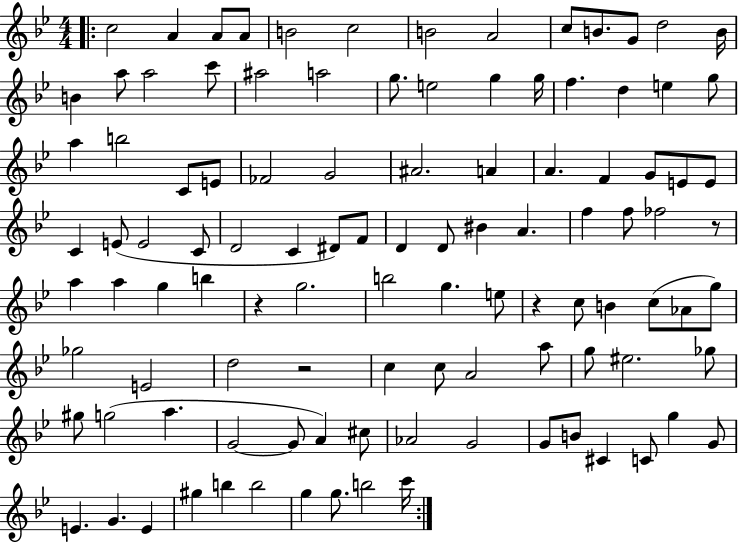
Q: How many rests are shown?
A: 4